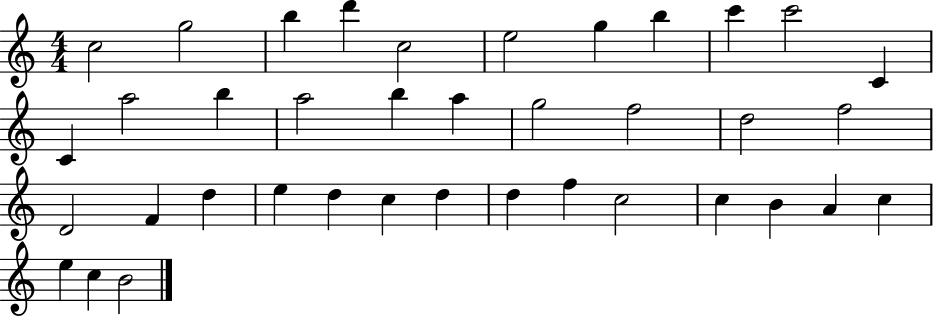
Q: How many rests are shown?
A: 0